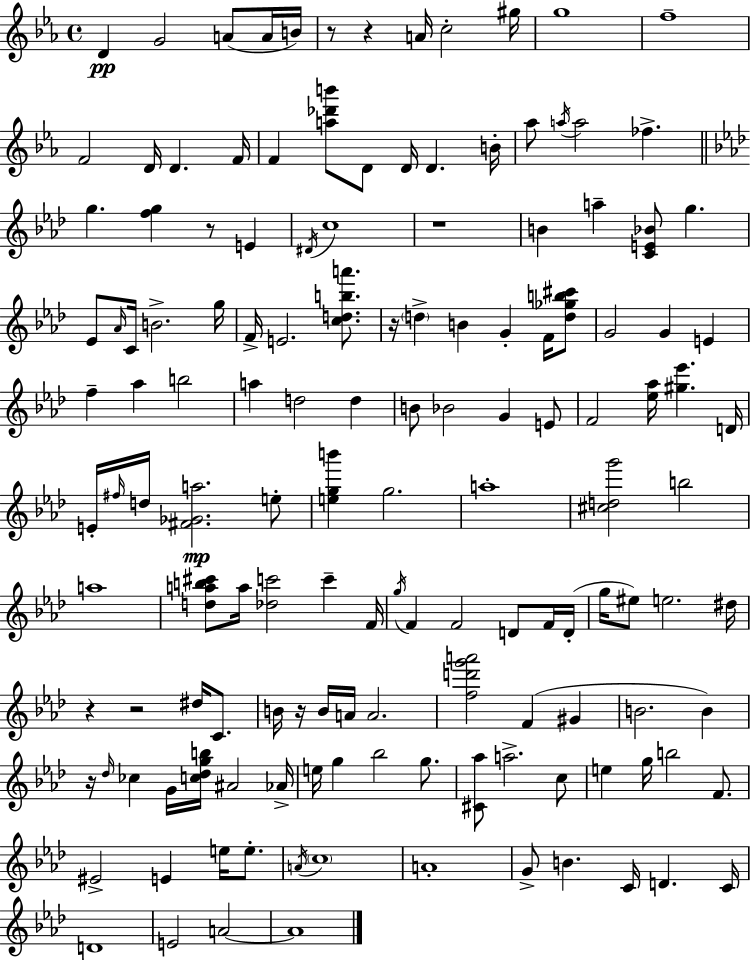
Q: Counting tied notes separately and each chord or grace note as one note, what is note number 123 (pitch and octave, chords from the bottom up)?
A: C5